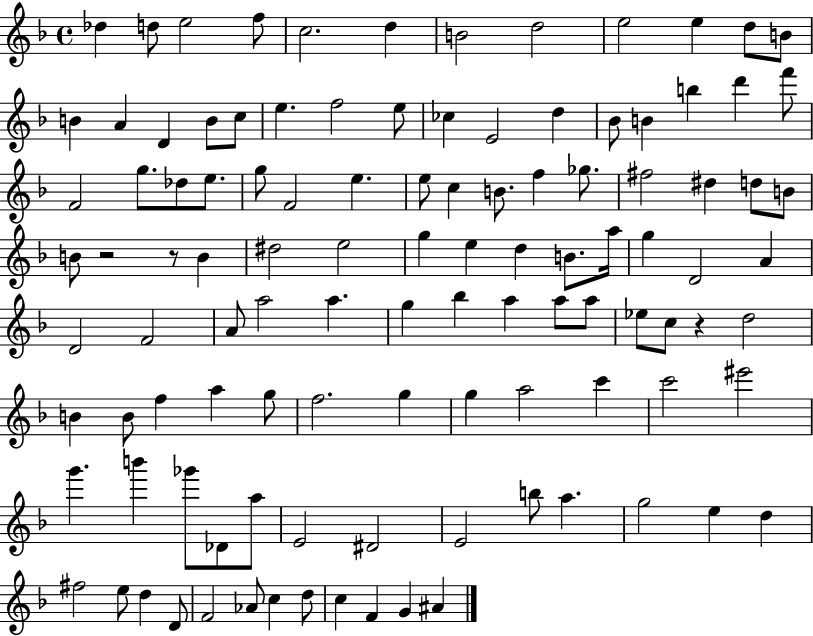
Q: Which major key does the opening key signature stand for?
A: F major